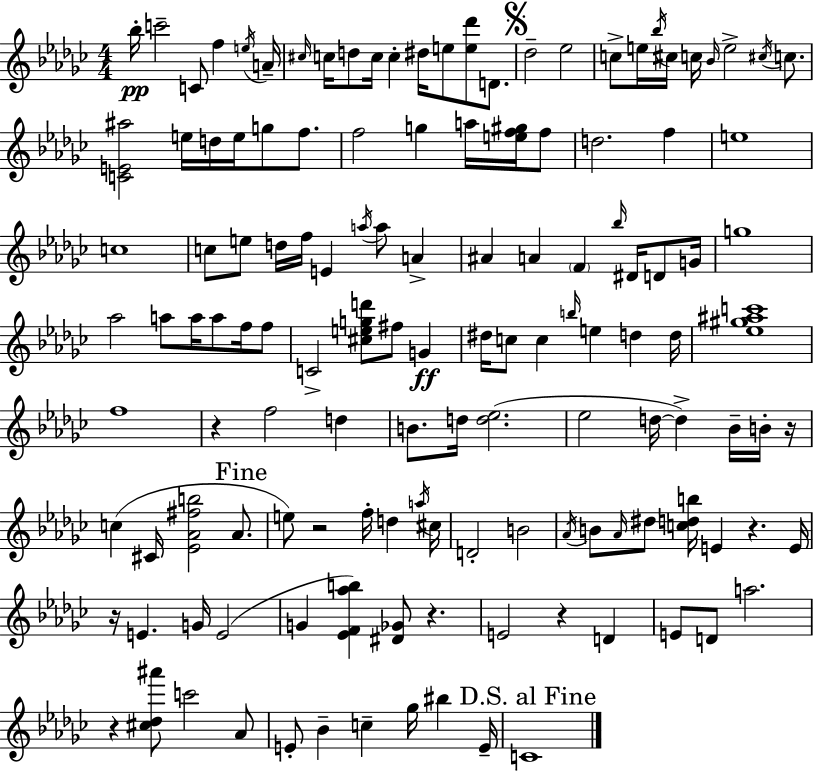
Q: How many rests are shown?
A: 8